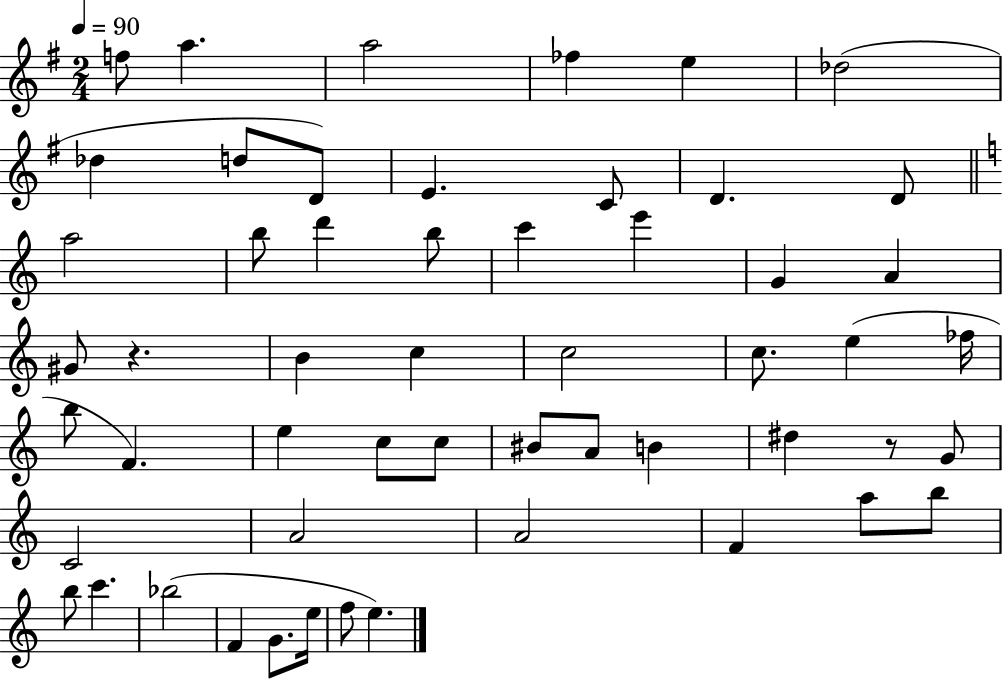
F5/e A5/q. A5/h Fb5/q E5/q Db5/h Db5/q D5/e D4/e E4/q. C4/e D4/q. D4/e A5/h B5/e D6/q B5/e C6/q E6/q G4/q A4/q G#4/e R/q. B4/q C5/q C5/h C5/e. E5/q Fb5/s B5/e F4/q. E5/q C5/e C5/e B#4/e A4/e B4/q D#5/q R/e G4/e C4/h A4/h A4/h F4/q A5/e B5/e B5/e C6/q. Bb5/h F4/q G4/e. E5/s F5/e E5/q.